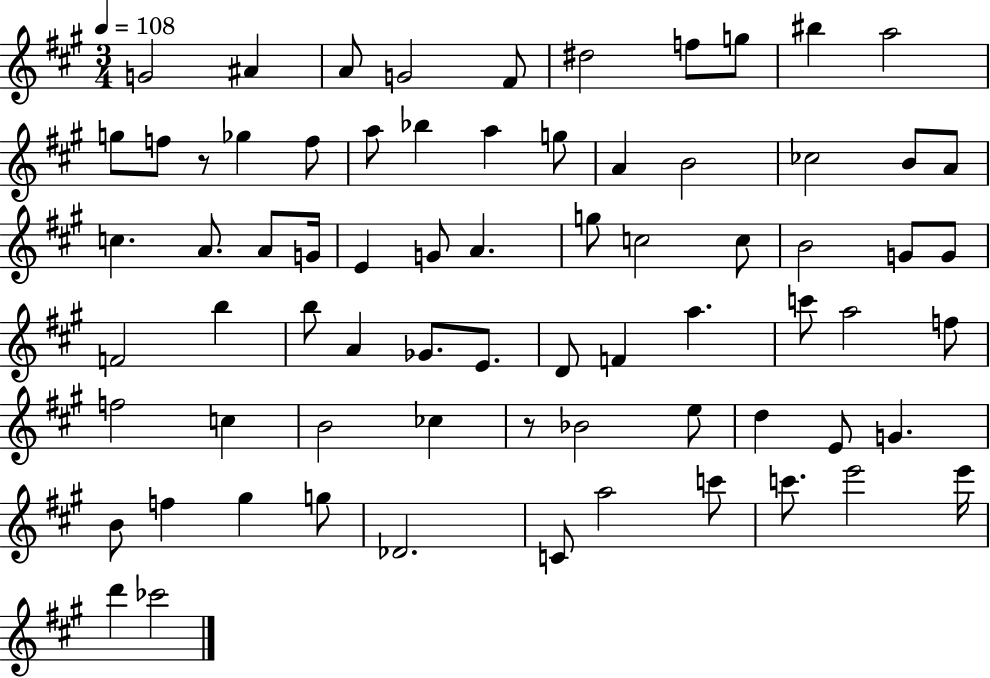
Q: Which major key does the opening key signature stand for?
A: A major